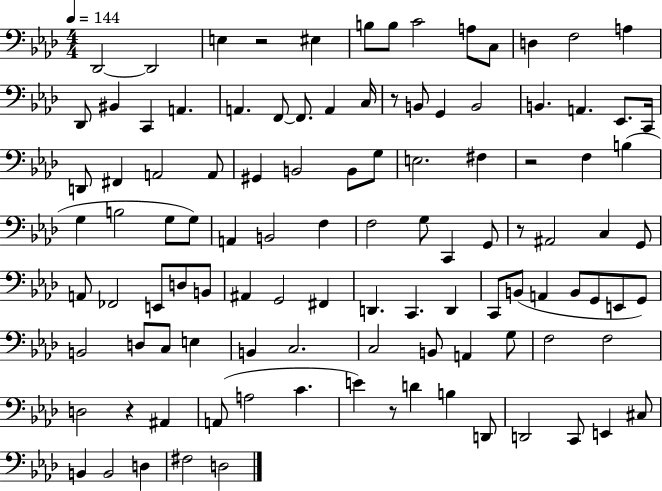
Db2/h Db2/h E3/q R/h E#3/q B3/e B3/e C4/h A3/e C3/e D3/q F3/h A3/q Db2/e B#2/q C2/q A2/q. A2/q. F2/e F2/e. A2/q C3/s R/e B2/e G2/q B2/h B2/q. A2/q. Eb2/e. C2/s D2/e F#2/q A2/h A2/e G#2/q B2/h B2/e G3/e E3/h. F#3/q R/h F3/q B3/q G3/q B3/h G3/e G3/e A2/q B2/h F3/q F3/h G3/e C2/q G2/e R/e A#2/h C3/q G2/e A2/e Fb2/h E2/e D3/e B2/e A#2/q G2/h F#2/q D2/q. C2/q. D2/q C2/e B2/e A2/q B2/e G2/e E2/e G2/e B2/h D3/e C3/e E3/q B2/q C3/h. C3/h B2/e A2/q G3/e F3/h F3/h D3/h R/q A#2/q A2/e A3/h C4/q. E4/q R/e D4/q B3/q D2/e D2/h C2/e E2/q C#3/e B2/q B2/h D3/q F#3/h D3/h